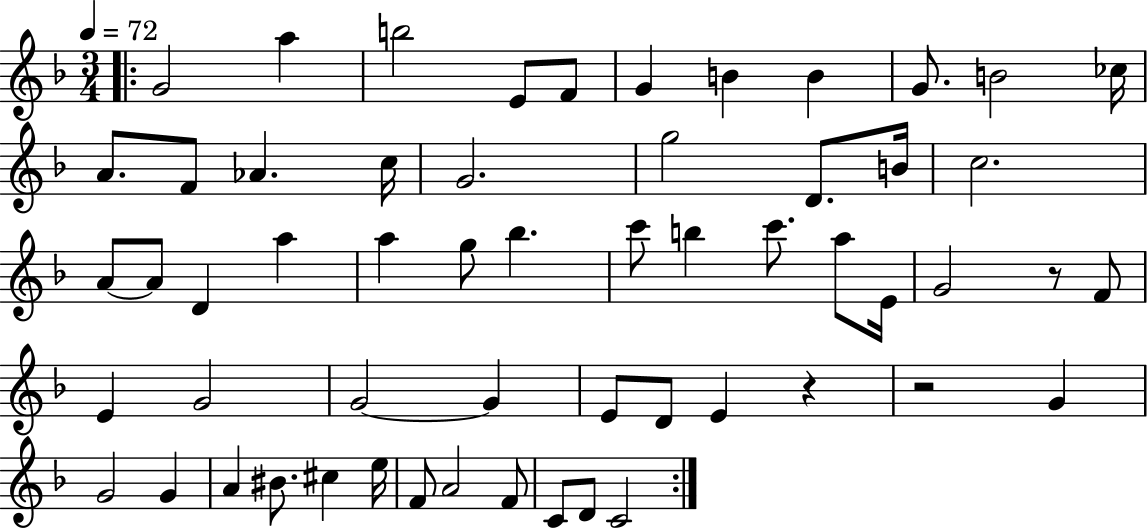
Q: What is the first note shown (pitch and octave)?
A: G4